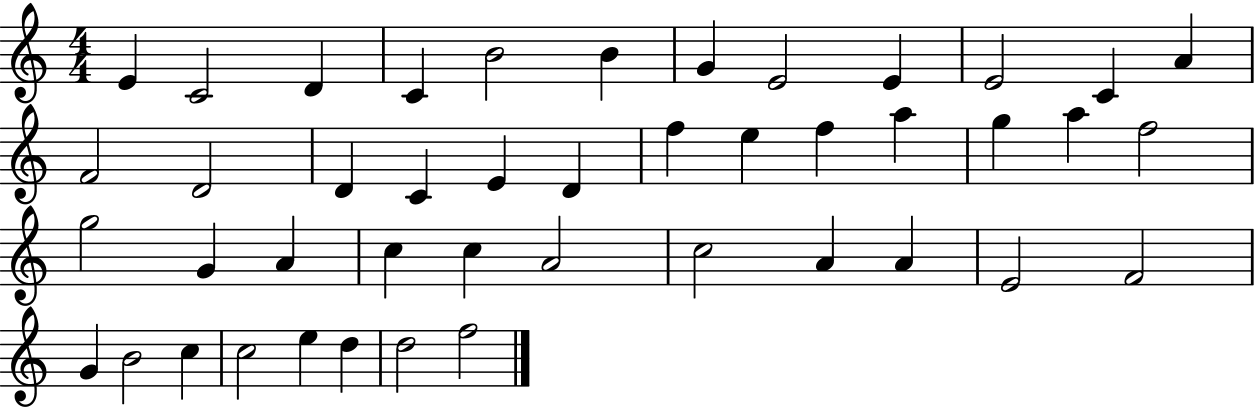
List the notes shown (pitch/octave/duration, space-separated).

E4/q C4/h D4/q C4/q B4/h B4/q G4/q E4/h E4/q E4/h C4/q A4/q F4/h D4/h D4/q C4/q E4/q D4/q F5/q E5/q F5/q A5/q G5/q A5/q F5/h G5/h G4/q A4/q C5/q C5/q A4/h C5/h A4/q A4/q E4/h F4/h G4/q B4/h C5/q C5/h E5/q D5/q D5/h F5/h